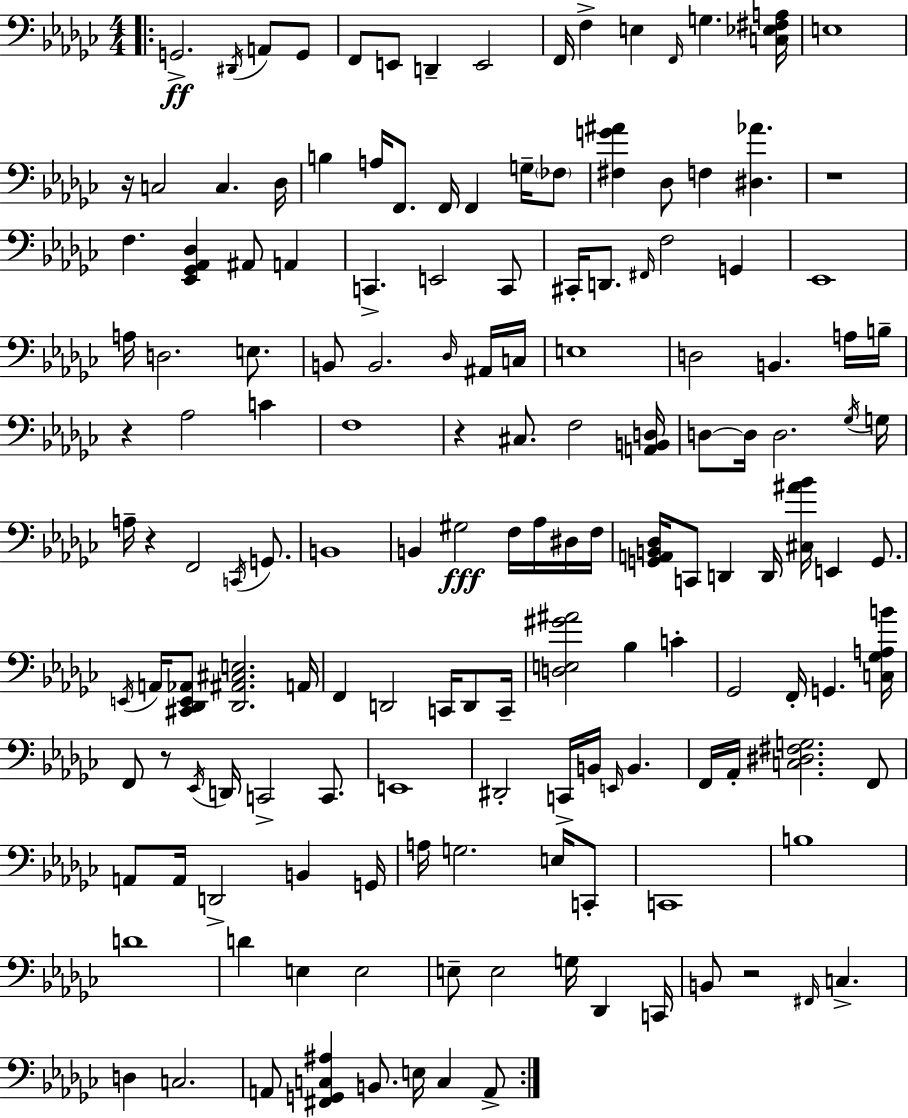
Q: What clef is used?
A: bass